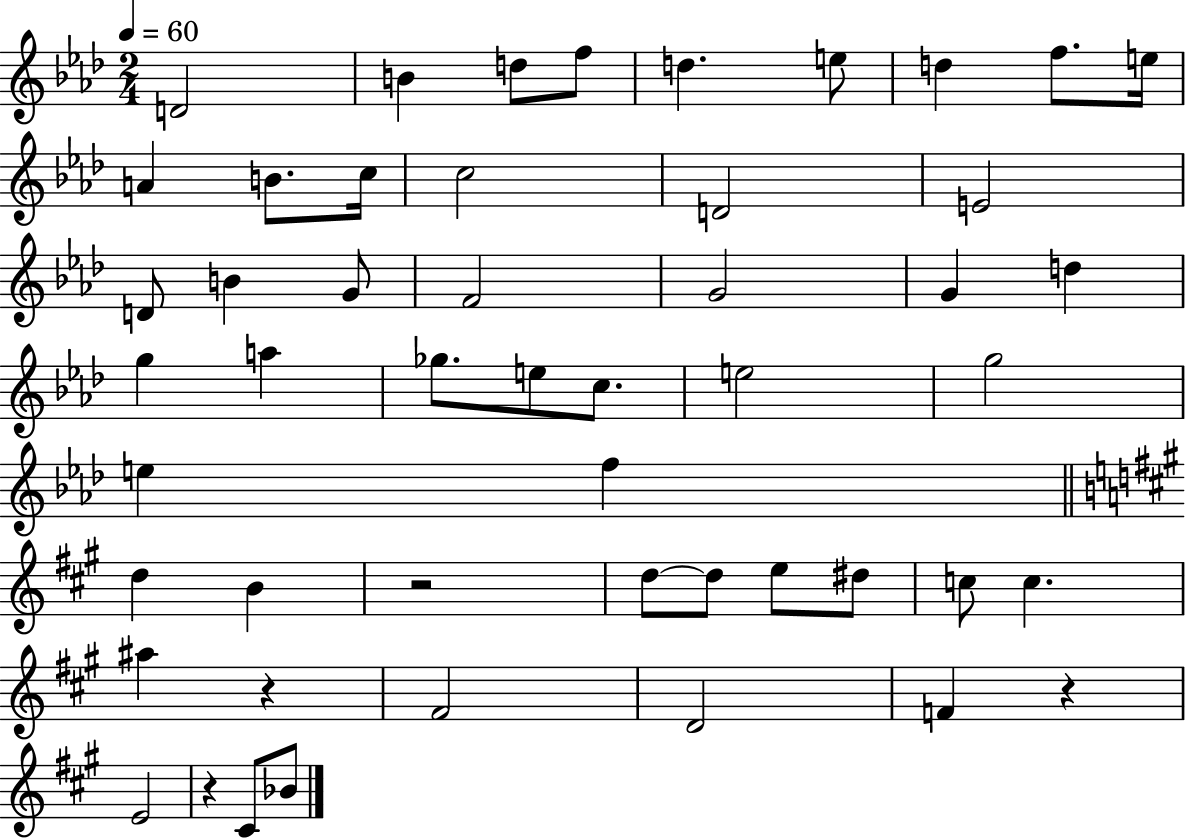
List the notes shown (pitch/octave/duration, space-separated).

D4/h B4/q D5/e F5/e D5/q. E5/e D5/q F5/e. E5/s A4/q B4/e. C5/s C5/h D4/h E4/h D4/e B4/q G4/e F4/h G4/h G4/q D5/q G5/q A5/q Gb5/e. E5/e C5/e. E5/h G5/h E5/q F5/q D5/q B4/q R/h D5/e D5/e E5/e D#5/e C5/e C5/q. A#5/q R/q F#4/h D4/h F4/q R/q E4/h R/q C#4/e Bb4/e